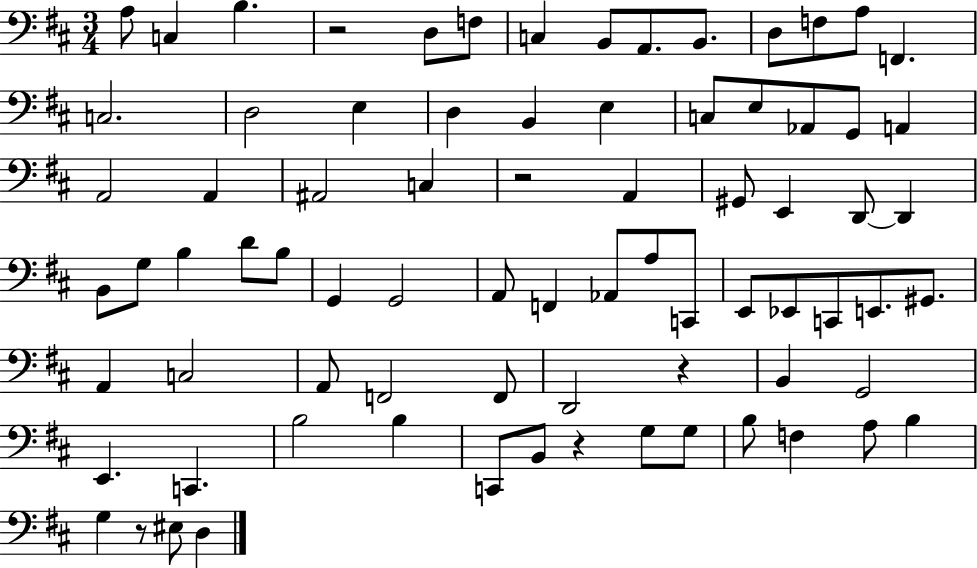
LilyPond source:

{
  \clef bass
  \numericTimeSignature
  \time 3/4
  \key d \major
  a8 c4 b4. | r2 d8 f8 | c4 b,8 a,8. b,8. | d8 f8 a8 f,4. | \break c2. | d2 e4 | d4 b,4 e4 | c8 e8 aes,8 g,8 a,4 | \break a,2 a,4 | ais,2 c4 | r2 a,4 | gis,8 e,4 d,8~ d,4 | \break b,8 g8 b4 d'8 b8 | g,4 g,2 | a,8 f,4 aes,8 a8 c,8 | e,8 ees,8 c,8 e,8. gis,8. | \break a,4 c2 | a,8 f,2 f,8 | d,2 r4 | b,4 g,2 | \break e,4. c,4. | b2 b4 | c,8 b,8 r4 g8 g8 | b8 f4 a8 b4 | \break g4 r8 eis8 d4 | \bar "|."
}